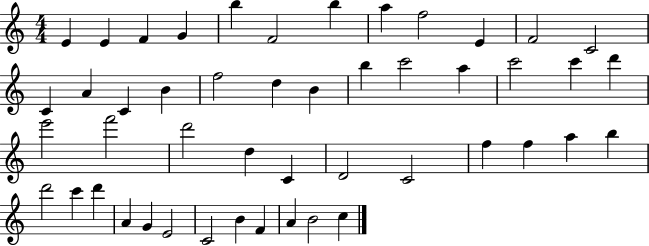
{
  \clef treble
  \numericTimeSignature
  \time 4/4
  \key c \major
  e'4 e'4 f'4 g'4 | b''4 f'2 b''4 | a''4 f''2 e'4 | f'2 c'2 | \break c'4 a'4 c'4 b'4 | f''2 d''4 b'4 | b''4 c'''2 a''4 | c'''2 c'''4 d'''4 | \break e'''2 f'''2 | d'''2 d''4 c'4 | d'2 c'2 | f''4 f''4 a''4 b''4 | \break d'''2 c'''4 d'''4 | a'4 g'4 e'2 | c'2 b'4 f'4 | a'4 b'2 c''4 | \break \bar "|."
}